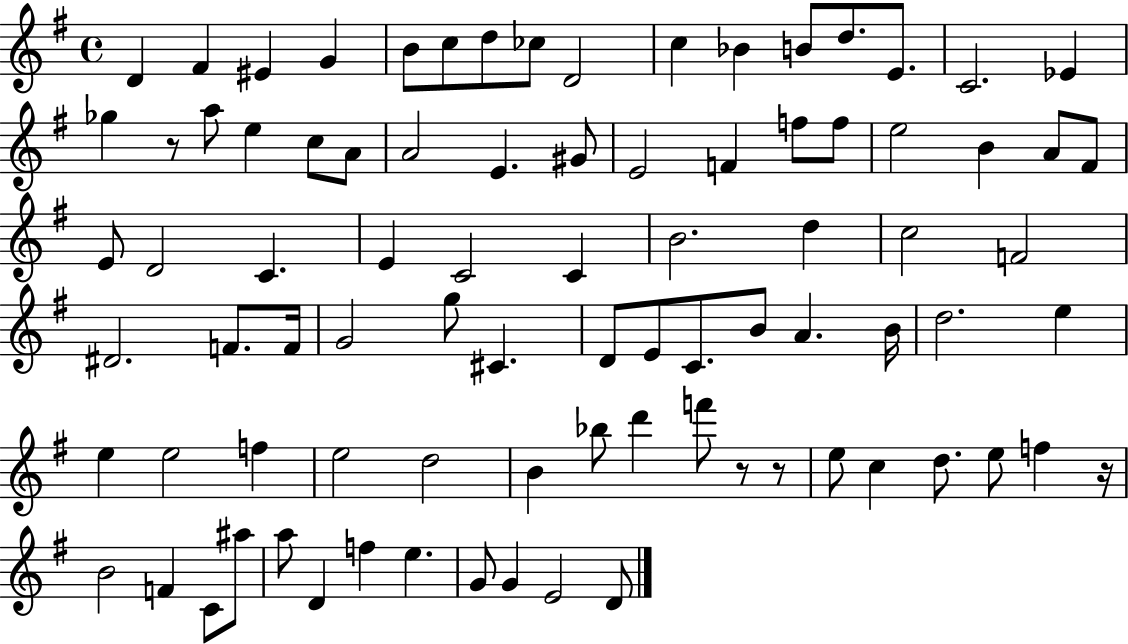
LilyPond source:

{
  \clef treble
  \time 4/4
  \defaultTimeSignature
  \key g \major
  d'4 fis'4 eis'4 g'4 | b'8 c''8 d''8 ces''8 d'2 | c''4 bes'4 b'8 d''8. e'8. | c'2. ees'4 | \break ges''4 r8 a''8 e''4 c''8 a'8 | a'2 e'4. gis'8 | e'2 f'4 f''8 f''8 | e''2 b'4 a'8 fis'8 | \break e'8 d'2 c'4. | e'4 c'2 c'4 | b'2. d''4 | c''2 f'2 | \break dis'2. f'8. f'16 | g'2 g''8 cis'4. | d'8 e'8 c'8. b'8 a'4. b'16 | d''2. e''4 | \break e''4 e''2 f''4 | e''2 d''2 | b'4 bes''8 d'''4 f'''8 r8 r8 | e''8 c''4 d''8. e''8 f''4 r16 | \break b'2 f'4 c'8 ais''8 | a''8 d'4 f''4 e''4. | g'8 g'4 e'2 d'8 | \bar "|."
}